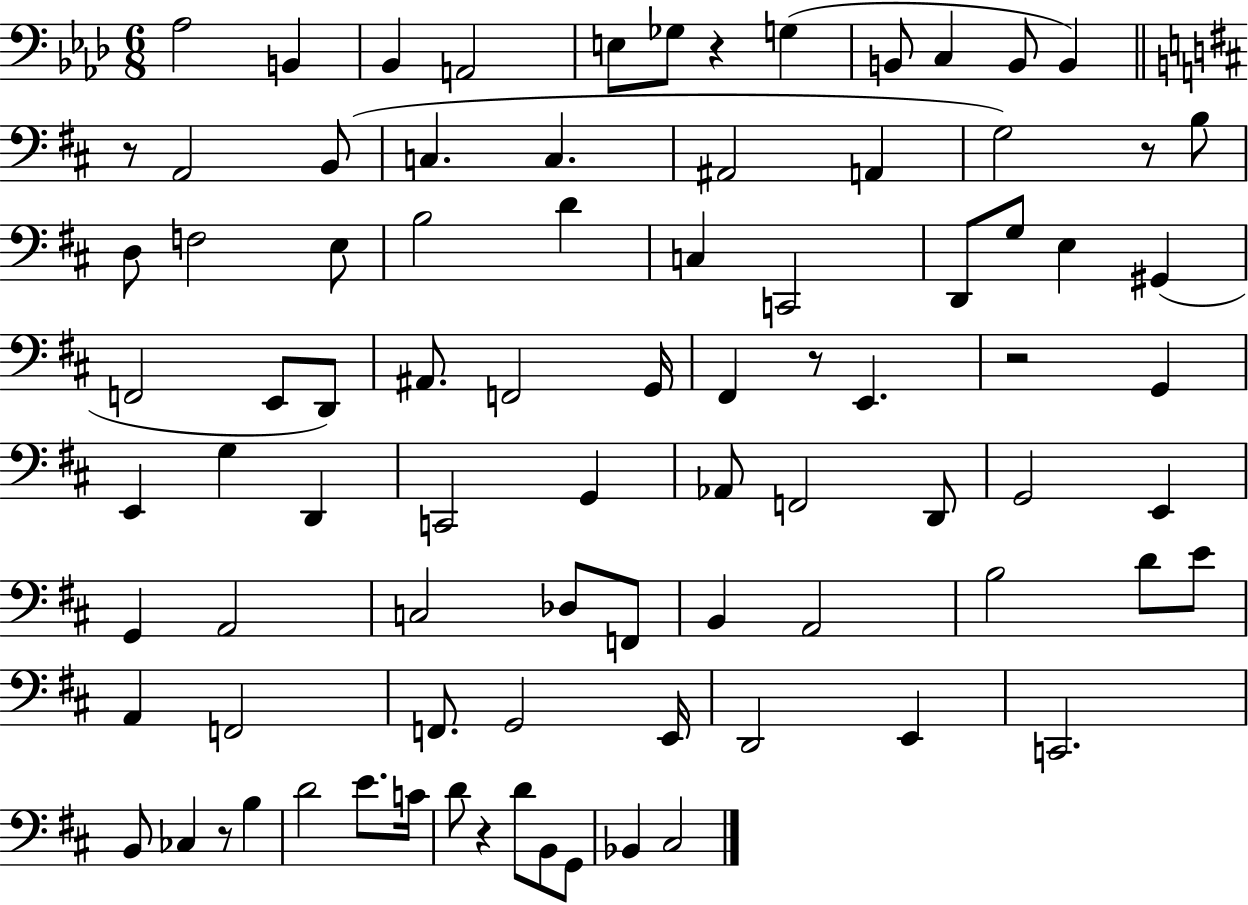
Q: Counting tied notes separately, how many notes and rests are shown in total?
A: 86